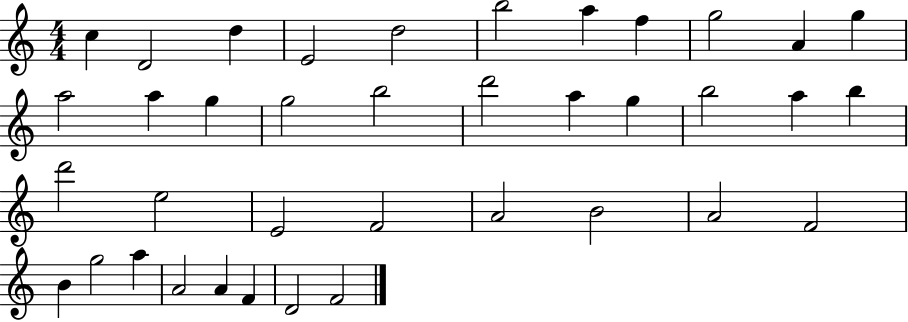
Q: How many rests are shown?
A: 0